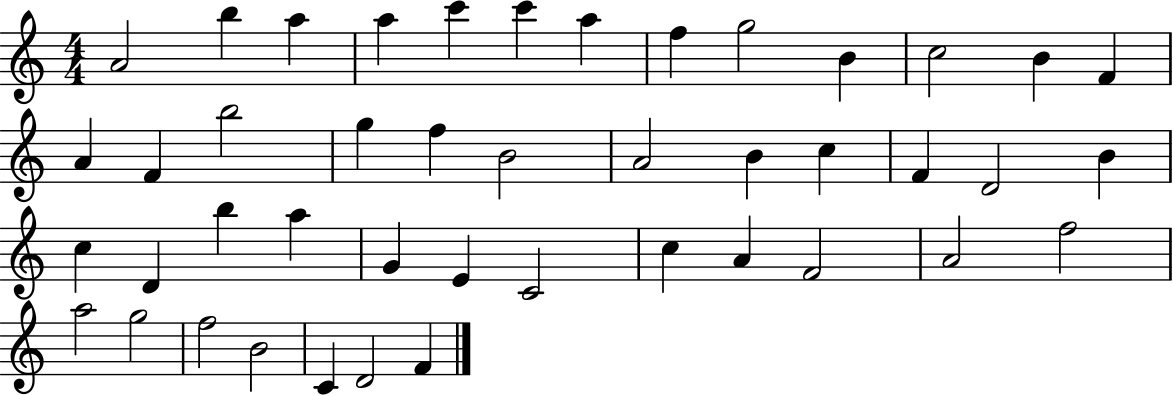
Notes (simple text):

A4/h B5/q A5/q A5/q C6/q C6/q A5/q F5/q G5/h B4/q C5/h B4/q F4/q A4/q F4/q B5/h G5/q F5/q B4/h A4/h B4/q C5/q F4/q D4/h B4/q C5/q D4/q B5/q A5/q G4/q E4/q C4/h C5/q A4/q F4/h A4/h F5/h A5/h G5/h F5/h B4/h C4/q D4/h F4/q